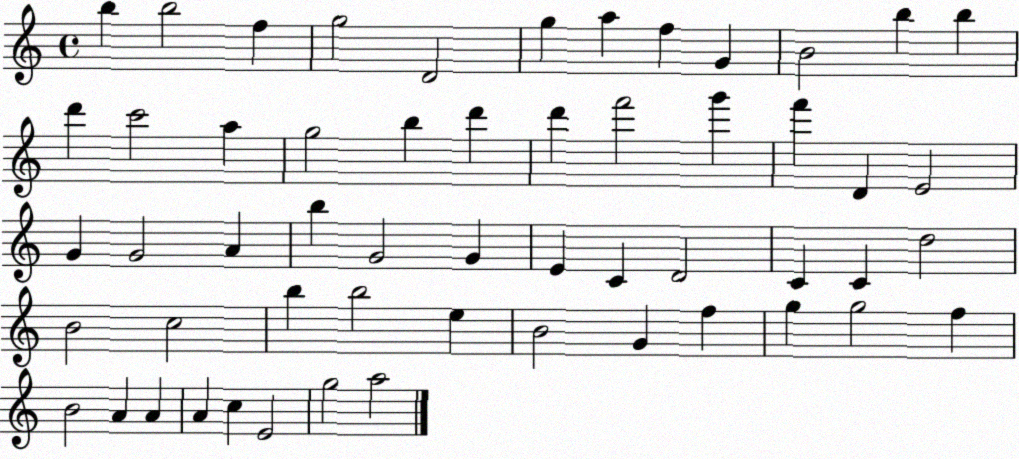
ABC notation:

X:1
T:
M:C
L:1/8
K:C
b2 b4 f2 | g4 D4 | g2 a2 f2 G2 | B4 b2 b2 |
d'2 c'4 a2 | g4 b2 d'2 | d'2 f'4 g'2 | f'2 D2 E4 |
G2 G4 A2 | b2 G4 G2 | E2 C2 D4 | C2 C2 d4 |
B4 c4 | b2 b4 e2 | B4 G2 f2 | g2 g4 f2 |
B4 A2 A2 | A2 c2 E4 | g4 a4 |]